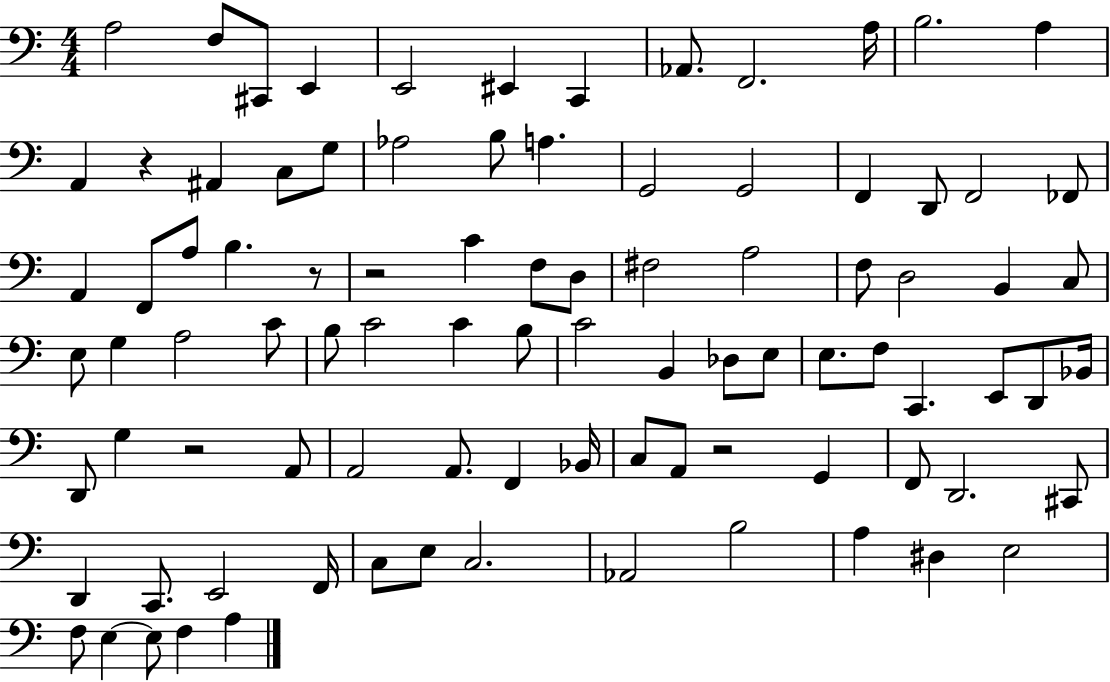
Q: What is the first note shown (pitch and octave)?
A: A3